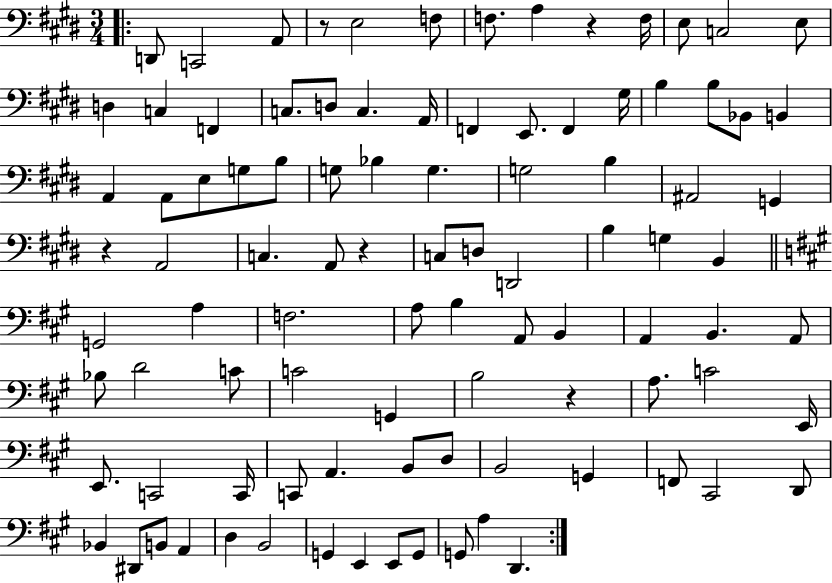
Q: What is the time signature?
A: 3/4